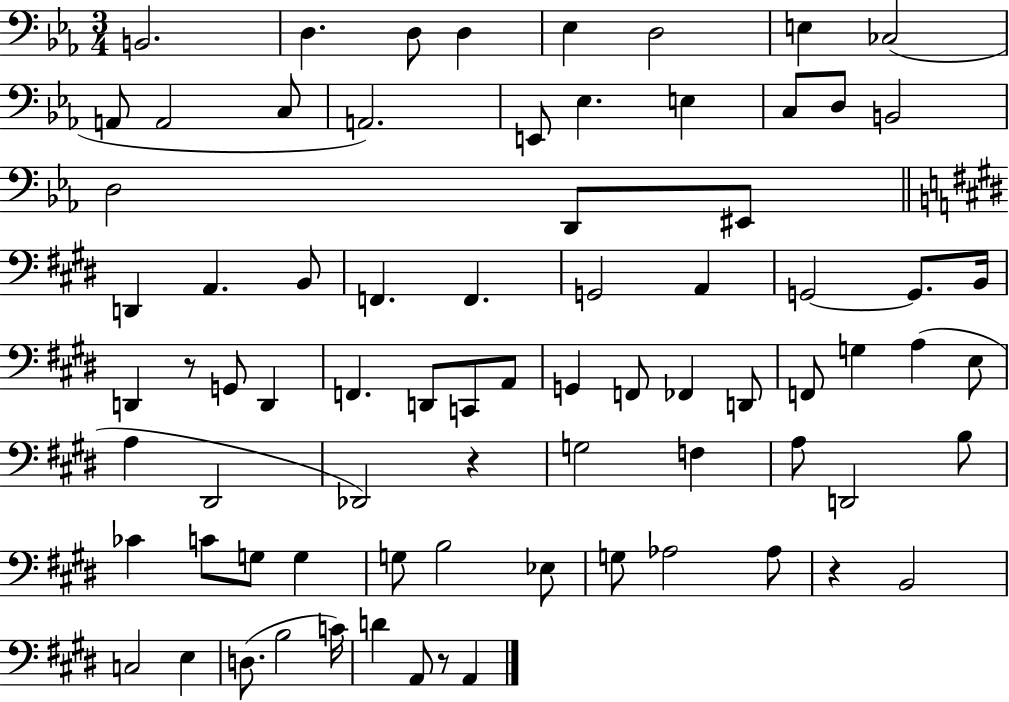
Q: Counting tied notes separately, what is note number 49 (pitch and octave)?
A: Db2